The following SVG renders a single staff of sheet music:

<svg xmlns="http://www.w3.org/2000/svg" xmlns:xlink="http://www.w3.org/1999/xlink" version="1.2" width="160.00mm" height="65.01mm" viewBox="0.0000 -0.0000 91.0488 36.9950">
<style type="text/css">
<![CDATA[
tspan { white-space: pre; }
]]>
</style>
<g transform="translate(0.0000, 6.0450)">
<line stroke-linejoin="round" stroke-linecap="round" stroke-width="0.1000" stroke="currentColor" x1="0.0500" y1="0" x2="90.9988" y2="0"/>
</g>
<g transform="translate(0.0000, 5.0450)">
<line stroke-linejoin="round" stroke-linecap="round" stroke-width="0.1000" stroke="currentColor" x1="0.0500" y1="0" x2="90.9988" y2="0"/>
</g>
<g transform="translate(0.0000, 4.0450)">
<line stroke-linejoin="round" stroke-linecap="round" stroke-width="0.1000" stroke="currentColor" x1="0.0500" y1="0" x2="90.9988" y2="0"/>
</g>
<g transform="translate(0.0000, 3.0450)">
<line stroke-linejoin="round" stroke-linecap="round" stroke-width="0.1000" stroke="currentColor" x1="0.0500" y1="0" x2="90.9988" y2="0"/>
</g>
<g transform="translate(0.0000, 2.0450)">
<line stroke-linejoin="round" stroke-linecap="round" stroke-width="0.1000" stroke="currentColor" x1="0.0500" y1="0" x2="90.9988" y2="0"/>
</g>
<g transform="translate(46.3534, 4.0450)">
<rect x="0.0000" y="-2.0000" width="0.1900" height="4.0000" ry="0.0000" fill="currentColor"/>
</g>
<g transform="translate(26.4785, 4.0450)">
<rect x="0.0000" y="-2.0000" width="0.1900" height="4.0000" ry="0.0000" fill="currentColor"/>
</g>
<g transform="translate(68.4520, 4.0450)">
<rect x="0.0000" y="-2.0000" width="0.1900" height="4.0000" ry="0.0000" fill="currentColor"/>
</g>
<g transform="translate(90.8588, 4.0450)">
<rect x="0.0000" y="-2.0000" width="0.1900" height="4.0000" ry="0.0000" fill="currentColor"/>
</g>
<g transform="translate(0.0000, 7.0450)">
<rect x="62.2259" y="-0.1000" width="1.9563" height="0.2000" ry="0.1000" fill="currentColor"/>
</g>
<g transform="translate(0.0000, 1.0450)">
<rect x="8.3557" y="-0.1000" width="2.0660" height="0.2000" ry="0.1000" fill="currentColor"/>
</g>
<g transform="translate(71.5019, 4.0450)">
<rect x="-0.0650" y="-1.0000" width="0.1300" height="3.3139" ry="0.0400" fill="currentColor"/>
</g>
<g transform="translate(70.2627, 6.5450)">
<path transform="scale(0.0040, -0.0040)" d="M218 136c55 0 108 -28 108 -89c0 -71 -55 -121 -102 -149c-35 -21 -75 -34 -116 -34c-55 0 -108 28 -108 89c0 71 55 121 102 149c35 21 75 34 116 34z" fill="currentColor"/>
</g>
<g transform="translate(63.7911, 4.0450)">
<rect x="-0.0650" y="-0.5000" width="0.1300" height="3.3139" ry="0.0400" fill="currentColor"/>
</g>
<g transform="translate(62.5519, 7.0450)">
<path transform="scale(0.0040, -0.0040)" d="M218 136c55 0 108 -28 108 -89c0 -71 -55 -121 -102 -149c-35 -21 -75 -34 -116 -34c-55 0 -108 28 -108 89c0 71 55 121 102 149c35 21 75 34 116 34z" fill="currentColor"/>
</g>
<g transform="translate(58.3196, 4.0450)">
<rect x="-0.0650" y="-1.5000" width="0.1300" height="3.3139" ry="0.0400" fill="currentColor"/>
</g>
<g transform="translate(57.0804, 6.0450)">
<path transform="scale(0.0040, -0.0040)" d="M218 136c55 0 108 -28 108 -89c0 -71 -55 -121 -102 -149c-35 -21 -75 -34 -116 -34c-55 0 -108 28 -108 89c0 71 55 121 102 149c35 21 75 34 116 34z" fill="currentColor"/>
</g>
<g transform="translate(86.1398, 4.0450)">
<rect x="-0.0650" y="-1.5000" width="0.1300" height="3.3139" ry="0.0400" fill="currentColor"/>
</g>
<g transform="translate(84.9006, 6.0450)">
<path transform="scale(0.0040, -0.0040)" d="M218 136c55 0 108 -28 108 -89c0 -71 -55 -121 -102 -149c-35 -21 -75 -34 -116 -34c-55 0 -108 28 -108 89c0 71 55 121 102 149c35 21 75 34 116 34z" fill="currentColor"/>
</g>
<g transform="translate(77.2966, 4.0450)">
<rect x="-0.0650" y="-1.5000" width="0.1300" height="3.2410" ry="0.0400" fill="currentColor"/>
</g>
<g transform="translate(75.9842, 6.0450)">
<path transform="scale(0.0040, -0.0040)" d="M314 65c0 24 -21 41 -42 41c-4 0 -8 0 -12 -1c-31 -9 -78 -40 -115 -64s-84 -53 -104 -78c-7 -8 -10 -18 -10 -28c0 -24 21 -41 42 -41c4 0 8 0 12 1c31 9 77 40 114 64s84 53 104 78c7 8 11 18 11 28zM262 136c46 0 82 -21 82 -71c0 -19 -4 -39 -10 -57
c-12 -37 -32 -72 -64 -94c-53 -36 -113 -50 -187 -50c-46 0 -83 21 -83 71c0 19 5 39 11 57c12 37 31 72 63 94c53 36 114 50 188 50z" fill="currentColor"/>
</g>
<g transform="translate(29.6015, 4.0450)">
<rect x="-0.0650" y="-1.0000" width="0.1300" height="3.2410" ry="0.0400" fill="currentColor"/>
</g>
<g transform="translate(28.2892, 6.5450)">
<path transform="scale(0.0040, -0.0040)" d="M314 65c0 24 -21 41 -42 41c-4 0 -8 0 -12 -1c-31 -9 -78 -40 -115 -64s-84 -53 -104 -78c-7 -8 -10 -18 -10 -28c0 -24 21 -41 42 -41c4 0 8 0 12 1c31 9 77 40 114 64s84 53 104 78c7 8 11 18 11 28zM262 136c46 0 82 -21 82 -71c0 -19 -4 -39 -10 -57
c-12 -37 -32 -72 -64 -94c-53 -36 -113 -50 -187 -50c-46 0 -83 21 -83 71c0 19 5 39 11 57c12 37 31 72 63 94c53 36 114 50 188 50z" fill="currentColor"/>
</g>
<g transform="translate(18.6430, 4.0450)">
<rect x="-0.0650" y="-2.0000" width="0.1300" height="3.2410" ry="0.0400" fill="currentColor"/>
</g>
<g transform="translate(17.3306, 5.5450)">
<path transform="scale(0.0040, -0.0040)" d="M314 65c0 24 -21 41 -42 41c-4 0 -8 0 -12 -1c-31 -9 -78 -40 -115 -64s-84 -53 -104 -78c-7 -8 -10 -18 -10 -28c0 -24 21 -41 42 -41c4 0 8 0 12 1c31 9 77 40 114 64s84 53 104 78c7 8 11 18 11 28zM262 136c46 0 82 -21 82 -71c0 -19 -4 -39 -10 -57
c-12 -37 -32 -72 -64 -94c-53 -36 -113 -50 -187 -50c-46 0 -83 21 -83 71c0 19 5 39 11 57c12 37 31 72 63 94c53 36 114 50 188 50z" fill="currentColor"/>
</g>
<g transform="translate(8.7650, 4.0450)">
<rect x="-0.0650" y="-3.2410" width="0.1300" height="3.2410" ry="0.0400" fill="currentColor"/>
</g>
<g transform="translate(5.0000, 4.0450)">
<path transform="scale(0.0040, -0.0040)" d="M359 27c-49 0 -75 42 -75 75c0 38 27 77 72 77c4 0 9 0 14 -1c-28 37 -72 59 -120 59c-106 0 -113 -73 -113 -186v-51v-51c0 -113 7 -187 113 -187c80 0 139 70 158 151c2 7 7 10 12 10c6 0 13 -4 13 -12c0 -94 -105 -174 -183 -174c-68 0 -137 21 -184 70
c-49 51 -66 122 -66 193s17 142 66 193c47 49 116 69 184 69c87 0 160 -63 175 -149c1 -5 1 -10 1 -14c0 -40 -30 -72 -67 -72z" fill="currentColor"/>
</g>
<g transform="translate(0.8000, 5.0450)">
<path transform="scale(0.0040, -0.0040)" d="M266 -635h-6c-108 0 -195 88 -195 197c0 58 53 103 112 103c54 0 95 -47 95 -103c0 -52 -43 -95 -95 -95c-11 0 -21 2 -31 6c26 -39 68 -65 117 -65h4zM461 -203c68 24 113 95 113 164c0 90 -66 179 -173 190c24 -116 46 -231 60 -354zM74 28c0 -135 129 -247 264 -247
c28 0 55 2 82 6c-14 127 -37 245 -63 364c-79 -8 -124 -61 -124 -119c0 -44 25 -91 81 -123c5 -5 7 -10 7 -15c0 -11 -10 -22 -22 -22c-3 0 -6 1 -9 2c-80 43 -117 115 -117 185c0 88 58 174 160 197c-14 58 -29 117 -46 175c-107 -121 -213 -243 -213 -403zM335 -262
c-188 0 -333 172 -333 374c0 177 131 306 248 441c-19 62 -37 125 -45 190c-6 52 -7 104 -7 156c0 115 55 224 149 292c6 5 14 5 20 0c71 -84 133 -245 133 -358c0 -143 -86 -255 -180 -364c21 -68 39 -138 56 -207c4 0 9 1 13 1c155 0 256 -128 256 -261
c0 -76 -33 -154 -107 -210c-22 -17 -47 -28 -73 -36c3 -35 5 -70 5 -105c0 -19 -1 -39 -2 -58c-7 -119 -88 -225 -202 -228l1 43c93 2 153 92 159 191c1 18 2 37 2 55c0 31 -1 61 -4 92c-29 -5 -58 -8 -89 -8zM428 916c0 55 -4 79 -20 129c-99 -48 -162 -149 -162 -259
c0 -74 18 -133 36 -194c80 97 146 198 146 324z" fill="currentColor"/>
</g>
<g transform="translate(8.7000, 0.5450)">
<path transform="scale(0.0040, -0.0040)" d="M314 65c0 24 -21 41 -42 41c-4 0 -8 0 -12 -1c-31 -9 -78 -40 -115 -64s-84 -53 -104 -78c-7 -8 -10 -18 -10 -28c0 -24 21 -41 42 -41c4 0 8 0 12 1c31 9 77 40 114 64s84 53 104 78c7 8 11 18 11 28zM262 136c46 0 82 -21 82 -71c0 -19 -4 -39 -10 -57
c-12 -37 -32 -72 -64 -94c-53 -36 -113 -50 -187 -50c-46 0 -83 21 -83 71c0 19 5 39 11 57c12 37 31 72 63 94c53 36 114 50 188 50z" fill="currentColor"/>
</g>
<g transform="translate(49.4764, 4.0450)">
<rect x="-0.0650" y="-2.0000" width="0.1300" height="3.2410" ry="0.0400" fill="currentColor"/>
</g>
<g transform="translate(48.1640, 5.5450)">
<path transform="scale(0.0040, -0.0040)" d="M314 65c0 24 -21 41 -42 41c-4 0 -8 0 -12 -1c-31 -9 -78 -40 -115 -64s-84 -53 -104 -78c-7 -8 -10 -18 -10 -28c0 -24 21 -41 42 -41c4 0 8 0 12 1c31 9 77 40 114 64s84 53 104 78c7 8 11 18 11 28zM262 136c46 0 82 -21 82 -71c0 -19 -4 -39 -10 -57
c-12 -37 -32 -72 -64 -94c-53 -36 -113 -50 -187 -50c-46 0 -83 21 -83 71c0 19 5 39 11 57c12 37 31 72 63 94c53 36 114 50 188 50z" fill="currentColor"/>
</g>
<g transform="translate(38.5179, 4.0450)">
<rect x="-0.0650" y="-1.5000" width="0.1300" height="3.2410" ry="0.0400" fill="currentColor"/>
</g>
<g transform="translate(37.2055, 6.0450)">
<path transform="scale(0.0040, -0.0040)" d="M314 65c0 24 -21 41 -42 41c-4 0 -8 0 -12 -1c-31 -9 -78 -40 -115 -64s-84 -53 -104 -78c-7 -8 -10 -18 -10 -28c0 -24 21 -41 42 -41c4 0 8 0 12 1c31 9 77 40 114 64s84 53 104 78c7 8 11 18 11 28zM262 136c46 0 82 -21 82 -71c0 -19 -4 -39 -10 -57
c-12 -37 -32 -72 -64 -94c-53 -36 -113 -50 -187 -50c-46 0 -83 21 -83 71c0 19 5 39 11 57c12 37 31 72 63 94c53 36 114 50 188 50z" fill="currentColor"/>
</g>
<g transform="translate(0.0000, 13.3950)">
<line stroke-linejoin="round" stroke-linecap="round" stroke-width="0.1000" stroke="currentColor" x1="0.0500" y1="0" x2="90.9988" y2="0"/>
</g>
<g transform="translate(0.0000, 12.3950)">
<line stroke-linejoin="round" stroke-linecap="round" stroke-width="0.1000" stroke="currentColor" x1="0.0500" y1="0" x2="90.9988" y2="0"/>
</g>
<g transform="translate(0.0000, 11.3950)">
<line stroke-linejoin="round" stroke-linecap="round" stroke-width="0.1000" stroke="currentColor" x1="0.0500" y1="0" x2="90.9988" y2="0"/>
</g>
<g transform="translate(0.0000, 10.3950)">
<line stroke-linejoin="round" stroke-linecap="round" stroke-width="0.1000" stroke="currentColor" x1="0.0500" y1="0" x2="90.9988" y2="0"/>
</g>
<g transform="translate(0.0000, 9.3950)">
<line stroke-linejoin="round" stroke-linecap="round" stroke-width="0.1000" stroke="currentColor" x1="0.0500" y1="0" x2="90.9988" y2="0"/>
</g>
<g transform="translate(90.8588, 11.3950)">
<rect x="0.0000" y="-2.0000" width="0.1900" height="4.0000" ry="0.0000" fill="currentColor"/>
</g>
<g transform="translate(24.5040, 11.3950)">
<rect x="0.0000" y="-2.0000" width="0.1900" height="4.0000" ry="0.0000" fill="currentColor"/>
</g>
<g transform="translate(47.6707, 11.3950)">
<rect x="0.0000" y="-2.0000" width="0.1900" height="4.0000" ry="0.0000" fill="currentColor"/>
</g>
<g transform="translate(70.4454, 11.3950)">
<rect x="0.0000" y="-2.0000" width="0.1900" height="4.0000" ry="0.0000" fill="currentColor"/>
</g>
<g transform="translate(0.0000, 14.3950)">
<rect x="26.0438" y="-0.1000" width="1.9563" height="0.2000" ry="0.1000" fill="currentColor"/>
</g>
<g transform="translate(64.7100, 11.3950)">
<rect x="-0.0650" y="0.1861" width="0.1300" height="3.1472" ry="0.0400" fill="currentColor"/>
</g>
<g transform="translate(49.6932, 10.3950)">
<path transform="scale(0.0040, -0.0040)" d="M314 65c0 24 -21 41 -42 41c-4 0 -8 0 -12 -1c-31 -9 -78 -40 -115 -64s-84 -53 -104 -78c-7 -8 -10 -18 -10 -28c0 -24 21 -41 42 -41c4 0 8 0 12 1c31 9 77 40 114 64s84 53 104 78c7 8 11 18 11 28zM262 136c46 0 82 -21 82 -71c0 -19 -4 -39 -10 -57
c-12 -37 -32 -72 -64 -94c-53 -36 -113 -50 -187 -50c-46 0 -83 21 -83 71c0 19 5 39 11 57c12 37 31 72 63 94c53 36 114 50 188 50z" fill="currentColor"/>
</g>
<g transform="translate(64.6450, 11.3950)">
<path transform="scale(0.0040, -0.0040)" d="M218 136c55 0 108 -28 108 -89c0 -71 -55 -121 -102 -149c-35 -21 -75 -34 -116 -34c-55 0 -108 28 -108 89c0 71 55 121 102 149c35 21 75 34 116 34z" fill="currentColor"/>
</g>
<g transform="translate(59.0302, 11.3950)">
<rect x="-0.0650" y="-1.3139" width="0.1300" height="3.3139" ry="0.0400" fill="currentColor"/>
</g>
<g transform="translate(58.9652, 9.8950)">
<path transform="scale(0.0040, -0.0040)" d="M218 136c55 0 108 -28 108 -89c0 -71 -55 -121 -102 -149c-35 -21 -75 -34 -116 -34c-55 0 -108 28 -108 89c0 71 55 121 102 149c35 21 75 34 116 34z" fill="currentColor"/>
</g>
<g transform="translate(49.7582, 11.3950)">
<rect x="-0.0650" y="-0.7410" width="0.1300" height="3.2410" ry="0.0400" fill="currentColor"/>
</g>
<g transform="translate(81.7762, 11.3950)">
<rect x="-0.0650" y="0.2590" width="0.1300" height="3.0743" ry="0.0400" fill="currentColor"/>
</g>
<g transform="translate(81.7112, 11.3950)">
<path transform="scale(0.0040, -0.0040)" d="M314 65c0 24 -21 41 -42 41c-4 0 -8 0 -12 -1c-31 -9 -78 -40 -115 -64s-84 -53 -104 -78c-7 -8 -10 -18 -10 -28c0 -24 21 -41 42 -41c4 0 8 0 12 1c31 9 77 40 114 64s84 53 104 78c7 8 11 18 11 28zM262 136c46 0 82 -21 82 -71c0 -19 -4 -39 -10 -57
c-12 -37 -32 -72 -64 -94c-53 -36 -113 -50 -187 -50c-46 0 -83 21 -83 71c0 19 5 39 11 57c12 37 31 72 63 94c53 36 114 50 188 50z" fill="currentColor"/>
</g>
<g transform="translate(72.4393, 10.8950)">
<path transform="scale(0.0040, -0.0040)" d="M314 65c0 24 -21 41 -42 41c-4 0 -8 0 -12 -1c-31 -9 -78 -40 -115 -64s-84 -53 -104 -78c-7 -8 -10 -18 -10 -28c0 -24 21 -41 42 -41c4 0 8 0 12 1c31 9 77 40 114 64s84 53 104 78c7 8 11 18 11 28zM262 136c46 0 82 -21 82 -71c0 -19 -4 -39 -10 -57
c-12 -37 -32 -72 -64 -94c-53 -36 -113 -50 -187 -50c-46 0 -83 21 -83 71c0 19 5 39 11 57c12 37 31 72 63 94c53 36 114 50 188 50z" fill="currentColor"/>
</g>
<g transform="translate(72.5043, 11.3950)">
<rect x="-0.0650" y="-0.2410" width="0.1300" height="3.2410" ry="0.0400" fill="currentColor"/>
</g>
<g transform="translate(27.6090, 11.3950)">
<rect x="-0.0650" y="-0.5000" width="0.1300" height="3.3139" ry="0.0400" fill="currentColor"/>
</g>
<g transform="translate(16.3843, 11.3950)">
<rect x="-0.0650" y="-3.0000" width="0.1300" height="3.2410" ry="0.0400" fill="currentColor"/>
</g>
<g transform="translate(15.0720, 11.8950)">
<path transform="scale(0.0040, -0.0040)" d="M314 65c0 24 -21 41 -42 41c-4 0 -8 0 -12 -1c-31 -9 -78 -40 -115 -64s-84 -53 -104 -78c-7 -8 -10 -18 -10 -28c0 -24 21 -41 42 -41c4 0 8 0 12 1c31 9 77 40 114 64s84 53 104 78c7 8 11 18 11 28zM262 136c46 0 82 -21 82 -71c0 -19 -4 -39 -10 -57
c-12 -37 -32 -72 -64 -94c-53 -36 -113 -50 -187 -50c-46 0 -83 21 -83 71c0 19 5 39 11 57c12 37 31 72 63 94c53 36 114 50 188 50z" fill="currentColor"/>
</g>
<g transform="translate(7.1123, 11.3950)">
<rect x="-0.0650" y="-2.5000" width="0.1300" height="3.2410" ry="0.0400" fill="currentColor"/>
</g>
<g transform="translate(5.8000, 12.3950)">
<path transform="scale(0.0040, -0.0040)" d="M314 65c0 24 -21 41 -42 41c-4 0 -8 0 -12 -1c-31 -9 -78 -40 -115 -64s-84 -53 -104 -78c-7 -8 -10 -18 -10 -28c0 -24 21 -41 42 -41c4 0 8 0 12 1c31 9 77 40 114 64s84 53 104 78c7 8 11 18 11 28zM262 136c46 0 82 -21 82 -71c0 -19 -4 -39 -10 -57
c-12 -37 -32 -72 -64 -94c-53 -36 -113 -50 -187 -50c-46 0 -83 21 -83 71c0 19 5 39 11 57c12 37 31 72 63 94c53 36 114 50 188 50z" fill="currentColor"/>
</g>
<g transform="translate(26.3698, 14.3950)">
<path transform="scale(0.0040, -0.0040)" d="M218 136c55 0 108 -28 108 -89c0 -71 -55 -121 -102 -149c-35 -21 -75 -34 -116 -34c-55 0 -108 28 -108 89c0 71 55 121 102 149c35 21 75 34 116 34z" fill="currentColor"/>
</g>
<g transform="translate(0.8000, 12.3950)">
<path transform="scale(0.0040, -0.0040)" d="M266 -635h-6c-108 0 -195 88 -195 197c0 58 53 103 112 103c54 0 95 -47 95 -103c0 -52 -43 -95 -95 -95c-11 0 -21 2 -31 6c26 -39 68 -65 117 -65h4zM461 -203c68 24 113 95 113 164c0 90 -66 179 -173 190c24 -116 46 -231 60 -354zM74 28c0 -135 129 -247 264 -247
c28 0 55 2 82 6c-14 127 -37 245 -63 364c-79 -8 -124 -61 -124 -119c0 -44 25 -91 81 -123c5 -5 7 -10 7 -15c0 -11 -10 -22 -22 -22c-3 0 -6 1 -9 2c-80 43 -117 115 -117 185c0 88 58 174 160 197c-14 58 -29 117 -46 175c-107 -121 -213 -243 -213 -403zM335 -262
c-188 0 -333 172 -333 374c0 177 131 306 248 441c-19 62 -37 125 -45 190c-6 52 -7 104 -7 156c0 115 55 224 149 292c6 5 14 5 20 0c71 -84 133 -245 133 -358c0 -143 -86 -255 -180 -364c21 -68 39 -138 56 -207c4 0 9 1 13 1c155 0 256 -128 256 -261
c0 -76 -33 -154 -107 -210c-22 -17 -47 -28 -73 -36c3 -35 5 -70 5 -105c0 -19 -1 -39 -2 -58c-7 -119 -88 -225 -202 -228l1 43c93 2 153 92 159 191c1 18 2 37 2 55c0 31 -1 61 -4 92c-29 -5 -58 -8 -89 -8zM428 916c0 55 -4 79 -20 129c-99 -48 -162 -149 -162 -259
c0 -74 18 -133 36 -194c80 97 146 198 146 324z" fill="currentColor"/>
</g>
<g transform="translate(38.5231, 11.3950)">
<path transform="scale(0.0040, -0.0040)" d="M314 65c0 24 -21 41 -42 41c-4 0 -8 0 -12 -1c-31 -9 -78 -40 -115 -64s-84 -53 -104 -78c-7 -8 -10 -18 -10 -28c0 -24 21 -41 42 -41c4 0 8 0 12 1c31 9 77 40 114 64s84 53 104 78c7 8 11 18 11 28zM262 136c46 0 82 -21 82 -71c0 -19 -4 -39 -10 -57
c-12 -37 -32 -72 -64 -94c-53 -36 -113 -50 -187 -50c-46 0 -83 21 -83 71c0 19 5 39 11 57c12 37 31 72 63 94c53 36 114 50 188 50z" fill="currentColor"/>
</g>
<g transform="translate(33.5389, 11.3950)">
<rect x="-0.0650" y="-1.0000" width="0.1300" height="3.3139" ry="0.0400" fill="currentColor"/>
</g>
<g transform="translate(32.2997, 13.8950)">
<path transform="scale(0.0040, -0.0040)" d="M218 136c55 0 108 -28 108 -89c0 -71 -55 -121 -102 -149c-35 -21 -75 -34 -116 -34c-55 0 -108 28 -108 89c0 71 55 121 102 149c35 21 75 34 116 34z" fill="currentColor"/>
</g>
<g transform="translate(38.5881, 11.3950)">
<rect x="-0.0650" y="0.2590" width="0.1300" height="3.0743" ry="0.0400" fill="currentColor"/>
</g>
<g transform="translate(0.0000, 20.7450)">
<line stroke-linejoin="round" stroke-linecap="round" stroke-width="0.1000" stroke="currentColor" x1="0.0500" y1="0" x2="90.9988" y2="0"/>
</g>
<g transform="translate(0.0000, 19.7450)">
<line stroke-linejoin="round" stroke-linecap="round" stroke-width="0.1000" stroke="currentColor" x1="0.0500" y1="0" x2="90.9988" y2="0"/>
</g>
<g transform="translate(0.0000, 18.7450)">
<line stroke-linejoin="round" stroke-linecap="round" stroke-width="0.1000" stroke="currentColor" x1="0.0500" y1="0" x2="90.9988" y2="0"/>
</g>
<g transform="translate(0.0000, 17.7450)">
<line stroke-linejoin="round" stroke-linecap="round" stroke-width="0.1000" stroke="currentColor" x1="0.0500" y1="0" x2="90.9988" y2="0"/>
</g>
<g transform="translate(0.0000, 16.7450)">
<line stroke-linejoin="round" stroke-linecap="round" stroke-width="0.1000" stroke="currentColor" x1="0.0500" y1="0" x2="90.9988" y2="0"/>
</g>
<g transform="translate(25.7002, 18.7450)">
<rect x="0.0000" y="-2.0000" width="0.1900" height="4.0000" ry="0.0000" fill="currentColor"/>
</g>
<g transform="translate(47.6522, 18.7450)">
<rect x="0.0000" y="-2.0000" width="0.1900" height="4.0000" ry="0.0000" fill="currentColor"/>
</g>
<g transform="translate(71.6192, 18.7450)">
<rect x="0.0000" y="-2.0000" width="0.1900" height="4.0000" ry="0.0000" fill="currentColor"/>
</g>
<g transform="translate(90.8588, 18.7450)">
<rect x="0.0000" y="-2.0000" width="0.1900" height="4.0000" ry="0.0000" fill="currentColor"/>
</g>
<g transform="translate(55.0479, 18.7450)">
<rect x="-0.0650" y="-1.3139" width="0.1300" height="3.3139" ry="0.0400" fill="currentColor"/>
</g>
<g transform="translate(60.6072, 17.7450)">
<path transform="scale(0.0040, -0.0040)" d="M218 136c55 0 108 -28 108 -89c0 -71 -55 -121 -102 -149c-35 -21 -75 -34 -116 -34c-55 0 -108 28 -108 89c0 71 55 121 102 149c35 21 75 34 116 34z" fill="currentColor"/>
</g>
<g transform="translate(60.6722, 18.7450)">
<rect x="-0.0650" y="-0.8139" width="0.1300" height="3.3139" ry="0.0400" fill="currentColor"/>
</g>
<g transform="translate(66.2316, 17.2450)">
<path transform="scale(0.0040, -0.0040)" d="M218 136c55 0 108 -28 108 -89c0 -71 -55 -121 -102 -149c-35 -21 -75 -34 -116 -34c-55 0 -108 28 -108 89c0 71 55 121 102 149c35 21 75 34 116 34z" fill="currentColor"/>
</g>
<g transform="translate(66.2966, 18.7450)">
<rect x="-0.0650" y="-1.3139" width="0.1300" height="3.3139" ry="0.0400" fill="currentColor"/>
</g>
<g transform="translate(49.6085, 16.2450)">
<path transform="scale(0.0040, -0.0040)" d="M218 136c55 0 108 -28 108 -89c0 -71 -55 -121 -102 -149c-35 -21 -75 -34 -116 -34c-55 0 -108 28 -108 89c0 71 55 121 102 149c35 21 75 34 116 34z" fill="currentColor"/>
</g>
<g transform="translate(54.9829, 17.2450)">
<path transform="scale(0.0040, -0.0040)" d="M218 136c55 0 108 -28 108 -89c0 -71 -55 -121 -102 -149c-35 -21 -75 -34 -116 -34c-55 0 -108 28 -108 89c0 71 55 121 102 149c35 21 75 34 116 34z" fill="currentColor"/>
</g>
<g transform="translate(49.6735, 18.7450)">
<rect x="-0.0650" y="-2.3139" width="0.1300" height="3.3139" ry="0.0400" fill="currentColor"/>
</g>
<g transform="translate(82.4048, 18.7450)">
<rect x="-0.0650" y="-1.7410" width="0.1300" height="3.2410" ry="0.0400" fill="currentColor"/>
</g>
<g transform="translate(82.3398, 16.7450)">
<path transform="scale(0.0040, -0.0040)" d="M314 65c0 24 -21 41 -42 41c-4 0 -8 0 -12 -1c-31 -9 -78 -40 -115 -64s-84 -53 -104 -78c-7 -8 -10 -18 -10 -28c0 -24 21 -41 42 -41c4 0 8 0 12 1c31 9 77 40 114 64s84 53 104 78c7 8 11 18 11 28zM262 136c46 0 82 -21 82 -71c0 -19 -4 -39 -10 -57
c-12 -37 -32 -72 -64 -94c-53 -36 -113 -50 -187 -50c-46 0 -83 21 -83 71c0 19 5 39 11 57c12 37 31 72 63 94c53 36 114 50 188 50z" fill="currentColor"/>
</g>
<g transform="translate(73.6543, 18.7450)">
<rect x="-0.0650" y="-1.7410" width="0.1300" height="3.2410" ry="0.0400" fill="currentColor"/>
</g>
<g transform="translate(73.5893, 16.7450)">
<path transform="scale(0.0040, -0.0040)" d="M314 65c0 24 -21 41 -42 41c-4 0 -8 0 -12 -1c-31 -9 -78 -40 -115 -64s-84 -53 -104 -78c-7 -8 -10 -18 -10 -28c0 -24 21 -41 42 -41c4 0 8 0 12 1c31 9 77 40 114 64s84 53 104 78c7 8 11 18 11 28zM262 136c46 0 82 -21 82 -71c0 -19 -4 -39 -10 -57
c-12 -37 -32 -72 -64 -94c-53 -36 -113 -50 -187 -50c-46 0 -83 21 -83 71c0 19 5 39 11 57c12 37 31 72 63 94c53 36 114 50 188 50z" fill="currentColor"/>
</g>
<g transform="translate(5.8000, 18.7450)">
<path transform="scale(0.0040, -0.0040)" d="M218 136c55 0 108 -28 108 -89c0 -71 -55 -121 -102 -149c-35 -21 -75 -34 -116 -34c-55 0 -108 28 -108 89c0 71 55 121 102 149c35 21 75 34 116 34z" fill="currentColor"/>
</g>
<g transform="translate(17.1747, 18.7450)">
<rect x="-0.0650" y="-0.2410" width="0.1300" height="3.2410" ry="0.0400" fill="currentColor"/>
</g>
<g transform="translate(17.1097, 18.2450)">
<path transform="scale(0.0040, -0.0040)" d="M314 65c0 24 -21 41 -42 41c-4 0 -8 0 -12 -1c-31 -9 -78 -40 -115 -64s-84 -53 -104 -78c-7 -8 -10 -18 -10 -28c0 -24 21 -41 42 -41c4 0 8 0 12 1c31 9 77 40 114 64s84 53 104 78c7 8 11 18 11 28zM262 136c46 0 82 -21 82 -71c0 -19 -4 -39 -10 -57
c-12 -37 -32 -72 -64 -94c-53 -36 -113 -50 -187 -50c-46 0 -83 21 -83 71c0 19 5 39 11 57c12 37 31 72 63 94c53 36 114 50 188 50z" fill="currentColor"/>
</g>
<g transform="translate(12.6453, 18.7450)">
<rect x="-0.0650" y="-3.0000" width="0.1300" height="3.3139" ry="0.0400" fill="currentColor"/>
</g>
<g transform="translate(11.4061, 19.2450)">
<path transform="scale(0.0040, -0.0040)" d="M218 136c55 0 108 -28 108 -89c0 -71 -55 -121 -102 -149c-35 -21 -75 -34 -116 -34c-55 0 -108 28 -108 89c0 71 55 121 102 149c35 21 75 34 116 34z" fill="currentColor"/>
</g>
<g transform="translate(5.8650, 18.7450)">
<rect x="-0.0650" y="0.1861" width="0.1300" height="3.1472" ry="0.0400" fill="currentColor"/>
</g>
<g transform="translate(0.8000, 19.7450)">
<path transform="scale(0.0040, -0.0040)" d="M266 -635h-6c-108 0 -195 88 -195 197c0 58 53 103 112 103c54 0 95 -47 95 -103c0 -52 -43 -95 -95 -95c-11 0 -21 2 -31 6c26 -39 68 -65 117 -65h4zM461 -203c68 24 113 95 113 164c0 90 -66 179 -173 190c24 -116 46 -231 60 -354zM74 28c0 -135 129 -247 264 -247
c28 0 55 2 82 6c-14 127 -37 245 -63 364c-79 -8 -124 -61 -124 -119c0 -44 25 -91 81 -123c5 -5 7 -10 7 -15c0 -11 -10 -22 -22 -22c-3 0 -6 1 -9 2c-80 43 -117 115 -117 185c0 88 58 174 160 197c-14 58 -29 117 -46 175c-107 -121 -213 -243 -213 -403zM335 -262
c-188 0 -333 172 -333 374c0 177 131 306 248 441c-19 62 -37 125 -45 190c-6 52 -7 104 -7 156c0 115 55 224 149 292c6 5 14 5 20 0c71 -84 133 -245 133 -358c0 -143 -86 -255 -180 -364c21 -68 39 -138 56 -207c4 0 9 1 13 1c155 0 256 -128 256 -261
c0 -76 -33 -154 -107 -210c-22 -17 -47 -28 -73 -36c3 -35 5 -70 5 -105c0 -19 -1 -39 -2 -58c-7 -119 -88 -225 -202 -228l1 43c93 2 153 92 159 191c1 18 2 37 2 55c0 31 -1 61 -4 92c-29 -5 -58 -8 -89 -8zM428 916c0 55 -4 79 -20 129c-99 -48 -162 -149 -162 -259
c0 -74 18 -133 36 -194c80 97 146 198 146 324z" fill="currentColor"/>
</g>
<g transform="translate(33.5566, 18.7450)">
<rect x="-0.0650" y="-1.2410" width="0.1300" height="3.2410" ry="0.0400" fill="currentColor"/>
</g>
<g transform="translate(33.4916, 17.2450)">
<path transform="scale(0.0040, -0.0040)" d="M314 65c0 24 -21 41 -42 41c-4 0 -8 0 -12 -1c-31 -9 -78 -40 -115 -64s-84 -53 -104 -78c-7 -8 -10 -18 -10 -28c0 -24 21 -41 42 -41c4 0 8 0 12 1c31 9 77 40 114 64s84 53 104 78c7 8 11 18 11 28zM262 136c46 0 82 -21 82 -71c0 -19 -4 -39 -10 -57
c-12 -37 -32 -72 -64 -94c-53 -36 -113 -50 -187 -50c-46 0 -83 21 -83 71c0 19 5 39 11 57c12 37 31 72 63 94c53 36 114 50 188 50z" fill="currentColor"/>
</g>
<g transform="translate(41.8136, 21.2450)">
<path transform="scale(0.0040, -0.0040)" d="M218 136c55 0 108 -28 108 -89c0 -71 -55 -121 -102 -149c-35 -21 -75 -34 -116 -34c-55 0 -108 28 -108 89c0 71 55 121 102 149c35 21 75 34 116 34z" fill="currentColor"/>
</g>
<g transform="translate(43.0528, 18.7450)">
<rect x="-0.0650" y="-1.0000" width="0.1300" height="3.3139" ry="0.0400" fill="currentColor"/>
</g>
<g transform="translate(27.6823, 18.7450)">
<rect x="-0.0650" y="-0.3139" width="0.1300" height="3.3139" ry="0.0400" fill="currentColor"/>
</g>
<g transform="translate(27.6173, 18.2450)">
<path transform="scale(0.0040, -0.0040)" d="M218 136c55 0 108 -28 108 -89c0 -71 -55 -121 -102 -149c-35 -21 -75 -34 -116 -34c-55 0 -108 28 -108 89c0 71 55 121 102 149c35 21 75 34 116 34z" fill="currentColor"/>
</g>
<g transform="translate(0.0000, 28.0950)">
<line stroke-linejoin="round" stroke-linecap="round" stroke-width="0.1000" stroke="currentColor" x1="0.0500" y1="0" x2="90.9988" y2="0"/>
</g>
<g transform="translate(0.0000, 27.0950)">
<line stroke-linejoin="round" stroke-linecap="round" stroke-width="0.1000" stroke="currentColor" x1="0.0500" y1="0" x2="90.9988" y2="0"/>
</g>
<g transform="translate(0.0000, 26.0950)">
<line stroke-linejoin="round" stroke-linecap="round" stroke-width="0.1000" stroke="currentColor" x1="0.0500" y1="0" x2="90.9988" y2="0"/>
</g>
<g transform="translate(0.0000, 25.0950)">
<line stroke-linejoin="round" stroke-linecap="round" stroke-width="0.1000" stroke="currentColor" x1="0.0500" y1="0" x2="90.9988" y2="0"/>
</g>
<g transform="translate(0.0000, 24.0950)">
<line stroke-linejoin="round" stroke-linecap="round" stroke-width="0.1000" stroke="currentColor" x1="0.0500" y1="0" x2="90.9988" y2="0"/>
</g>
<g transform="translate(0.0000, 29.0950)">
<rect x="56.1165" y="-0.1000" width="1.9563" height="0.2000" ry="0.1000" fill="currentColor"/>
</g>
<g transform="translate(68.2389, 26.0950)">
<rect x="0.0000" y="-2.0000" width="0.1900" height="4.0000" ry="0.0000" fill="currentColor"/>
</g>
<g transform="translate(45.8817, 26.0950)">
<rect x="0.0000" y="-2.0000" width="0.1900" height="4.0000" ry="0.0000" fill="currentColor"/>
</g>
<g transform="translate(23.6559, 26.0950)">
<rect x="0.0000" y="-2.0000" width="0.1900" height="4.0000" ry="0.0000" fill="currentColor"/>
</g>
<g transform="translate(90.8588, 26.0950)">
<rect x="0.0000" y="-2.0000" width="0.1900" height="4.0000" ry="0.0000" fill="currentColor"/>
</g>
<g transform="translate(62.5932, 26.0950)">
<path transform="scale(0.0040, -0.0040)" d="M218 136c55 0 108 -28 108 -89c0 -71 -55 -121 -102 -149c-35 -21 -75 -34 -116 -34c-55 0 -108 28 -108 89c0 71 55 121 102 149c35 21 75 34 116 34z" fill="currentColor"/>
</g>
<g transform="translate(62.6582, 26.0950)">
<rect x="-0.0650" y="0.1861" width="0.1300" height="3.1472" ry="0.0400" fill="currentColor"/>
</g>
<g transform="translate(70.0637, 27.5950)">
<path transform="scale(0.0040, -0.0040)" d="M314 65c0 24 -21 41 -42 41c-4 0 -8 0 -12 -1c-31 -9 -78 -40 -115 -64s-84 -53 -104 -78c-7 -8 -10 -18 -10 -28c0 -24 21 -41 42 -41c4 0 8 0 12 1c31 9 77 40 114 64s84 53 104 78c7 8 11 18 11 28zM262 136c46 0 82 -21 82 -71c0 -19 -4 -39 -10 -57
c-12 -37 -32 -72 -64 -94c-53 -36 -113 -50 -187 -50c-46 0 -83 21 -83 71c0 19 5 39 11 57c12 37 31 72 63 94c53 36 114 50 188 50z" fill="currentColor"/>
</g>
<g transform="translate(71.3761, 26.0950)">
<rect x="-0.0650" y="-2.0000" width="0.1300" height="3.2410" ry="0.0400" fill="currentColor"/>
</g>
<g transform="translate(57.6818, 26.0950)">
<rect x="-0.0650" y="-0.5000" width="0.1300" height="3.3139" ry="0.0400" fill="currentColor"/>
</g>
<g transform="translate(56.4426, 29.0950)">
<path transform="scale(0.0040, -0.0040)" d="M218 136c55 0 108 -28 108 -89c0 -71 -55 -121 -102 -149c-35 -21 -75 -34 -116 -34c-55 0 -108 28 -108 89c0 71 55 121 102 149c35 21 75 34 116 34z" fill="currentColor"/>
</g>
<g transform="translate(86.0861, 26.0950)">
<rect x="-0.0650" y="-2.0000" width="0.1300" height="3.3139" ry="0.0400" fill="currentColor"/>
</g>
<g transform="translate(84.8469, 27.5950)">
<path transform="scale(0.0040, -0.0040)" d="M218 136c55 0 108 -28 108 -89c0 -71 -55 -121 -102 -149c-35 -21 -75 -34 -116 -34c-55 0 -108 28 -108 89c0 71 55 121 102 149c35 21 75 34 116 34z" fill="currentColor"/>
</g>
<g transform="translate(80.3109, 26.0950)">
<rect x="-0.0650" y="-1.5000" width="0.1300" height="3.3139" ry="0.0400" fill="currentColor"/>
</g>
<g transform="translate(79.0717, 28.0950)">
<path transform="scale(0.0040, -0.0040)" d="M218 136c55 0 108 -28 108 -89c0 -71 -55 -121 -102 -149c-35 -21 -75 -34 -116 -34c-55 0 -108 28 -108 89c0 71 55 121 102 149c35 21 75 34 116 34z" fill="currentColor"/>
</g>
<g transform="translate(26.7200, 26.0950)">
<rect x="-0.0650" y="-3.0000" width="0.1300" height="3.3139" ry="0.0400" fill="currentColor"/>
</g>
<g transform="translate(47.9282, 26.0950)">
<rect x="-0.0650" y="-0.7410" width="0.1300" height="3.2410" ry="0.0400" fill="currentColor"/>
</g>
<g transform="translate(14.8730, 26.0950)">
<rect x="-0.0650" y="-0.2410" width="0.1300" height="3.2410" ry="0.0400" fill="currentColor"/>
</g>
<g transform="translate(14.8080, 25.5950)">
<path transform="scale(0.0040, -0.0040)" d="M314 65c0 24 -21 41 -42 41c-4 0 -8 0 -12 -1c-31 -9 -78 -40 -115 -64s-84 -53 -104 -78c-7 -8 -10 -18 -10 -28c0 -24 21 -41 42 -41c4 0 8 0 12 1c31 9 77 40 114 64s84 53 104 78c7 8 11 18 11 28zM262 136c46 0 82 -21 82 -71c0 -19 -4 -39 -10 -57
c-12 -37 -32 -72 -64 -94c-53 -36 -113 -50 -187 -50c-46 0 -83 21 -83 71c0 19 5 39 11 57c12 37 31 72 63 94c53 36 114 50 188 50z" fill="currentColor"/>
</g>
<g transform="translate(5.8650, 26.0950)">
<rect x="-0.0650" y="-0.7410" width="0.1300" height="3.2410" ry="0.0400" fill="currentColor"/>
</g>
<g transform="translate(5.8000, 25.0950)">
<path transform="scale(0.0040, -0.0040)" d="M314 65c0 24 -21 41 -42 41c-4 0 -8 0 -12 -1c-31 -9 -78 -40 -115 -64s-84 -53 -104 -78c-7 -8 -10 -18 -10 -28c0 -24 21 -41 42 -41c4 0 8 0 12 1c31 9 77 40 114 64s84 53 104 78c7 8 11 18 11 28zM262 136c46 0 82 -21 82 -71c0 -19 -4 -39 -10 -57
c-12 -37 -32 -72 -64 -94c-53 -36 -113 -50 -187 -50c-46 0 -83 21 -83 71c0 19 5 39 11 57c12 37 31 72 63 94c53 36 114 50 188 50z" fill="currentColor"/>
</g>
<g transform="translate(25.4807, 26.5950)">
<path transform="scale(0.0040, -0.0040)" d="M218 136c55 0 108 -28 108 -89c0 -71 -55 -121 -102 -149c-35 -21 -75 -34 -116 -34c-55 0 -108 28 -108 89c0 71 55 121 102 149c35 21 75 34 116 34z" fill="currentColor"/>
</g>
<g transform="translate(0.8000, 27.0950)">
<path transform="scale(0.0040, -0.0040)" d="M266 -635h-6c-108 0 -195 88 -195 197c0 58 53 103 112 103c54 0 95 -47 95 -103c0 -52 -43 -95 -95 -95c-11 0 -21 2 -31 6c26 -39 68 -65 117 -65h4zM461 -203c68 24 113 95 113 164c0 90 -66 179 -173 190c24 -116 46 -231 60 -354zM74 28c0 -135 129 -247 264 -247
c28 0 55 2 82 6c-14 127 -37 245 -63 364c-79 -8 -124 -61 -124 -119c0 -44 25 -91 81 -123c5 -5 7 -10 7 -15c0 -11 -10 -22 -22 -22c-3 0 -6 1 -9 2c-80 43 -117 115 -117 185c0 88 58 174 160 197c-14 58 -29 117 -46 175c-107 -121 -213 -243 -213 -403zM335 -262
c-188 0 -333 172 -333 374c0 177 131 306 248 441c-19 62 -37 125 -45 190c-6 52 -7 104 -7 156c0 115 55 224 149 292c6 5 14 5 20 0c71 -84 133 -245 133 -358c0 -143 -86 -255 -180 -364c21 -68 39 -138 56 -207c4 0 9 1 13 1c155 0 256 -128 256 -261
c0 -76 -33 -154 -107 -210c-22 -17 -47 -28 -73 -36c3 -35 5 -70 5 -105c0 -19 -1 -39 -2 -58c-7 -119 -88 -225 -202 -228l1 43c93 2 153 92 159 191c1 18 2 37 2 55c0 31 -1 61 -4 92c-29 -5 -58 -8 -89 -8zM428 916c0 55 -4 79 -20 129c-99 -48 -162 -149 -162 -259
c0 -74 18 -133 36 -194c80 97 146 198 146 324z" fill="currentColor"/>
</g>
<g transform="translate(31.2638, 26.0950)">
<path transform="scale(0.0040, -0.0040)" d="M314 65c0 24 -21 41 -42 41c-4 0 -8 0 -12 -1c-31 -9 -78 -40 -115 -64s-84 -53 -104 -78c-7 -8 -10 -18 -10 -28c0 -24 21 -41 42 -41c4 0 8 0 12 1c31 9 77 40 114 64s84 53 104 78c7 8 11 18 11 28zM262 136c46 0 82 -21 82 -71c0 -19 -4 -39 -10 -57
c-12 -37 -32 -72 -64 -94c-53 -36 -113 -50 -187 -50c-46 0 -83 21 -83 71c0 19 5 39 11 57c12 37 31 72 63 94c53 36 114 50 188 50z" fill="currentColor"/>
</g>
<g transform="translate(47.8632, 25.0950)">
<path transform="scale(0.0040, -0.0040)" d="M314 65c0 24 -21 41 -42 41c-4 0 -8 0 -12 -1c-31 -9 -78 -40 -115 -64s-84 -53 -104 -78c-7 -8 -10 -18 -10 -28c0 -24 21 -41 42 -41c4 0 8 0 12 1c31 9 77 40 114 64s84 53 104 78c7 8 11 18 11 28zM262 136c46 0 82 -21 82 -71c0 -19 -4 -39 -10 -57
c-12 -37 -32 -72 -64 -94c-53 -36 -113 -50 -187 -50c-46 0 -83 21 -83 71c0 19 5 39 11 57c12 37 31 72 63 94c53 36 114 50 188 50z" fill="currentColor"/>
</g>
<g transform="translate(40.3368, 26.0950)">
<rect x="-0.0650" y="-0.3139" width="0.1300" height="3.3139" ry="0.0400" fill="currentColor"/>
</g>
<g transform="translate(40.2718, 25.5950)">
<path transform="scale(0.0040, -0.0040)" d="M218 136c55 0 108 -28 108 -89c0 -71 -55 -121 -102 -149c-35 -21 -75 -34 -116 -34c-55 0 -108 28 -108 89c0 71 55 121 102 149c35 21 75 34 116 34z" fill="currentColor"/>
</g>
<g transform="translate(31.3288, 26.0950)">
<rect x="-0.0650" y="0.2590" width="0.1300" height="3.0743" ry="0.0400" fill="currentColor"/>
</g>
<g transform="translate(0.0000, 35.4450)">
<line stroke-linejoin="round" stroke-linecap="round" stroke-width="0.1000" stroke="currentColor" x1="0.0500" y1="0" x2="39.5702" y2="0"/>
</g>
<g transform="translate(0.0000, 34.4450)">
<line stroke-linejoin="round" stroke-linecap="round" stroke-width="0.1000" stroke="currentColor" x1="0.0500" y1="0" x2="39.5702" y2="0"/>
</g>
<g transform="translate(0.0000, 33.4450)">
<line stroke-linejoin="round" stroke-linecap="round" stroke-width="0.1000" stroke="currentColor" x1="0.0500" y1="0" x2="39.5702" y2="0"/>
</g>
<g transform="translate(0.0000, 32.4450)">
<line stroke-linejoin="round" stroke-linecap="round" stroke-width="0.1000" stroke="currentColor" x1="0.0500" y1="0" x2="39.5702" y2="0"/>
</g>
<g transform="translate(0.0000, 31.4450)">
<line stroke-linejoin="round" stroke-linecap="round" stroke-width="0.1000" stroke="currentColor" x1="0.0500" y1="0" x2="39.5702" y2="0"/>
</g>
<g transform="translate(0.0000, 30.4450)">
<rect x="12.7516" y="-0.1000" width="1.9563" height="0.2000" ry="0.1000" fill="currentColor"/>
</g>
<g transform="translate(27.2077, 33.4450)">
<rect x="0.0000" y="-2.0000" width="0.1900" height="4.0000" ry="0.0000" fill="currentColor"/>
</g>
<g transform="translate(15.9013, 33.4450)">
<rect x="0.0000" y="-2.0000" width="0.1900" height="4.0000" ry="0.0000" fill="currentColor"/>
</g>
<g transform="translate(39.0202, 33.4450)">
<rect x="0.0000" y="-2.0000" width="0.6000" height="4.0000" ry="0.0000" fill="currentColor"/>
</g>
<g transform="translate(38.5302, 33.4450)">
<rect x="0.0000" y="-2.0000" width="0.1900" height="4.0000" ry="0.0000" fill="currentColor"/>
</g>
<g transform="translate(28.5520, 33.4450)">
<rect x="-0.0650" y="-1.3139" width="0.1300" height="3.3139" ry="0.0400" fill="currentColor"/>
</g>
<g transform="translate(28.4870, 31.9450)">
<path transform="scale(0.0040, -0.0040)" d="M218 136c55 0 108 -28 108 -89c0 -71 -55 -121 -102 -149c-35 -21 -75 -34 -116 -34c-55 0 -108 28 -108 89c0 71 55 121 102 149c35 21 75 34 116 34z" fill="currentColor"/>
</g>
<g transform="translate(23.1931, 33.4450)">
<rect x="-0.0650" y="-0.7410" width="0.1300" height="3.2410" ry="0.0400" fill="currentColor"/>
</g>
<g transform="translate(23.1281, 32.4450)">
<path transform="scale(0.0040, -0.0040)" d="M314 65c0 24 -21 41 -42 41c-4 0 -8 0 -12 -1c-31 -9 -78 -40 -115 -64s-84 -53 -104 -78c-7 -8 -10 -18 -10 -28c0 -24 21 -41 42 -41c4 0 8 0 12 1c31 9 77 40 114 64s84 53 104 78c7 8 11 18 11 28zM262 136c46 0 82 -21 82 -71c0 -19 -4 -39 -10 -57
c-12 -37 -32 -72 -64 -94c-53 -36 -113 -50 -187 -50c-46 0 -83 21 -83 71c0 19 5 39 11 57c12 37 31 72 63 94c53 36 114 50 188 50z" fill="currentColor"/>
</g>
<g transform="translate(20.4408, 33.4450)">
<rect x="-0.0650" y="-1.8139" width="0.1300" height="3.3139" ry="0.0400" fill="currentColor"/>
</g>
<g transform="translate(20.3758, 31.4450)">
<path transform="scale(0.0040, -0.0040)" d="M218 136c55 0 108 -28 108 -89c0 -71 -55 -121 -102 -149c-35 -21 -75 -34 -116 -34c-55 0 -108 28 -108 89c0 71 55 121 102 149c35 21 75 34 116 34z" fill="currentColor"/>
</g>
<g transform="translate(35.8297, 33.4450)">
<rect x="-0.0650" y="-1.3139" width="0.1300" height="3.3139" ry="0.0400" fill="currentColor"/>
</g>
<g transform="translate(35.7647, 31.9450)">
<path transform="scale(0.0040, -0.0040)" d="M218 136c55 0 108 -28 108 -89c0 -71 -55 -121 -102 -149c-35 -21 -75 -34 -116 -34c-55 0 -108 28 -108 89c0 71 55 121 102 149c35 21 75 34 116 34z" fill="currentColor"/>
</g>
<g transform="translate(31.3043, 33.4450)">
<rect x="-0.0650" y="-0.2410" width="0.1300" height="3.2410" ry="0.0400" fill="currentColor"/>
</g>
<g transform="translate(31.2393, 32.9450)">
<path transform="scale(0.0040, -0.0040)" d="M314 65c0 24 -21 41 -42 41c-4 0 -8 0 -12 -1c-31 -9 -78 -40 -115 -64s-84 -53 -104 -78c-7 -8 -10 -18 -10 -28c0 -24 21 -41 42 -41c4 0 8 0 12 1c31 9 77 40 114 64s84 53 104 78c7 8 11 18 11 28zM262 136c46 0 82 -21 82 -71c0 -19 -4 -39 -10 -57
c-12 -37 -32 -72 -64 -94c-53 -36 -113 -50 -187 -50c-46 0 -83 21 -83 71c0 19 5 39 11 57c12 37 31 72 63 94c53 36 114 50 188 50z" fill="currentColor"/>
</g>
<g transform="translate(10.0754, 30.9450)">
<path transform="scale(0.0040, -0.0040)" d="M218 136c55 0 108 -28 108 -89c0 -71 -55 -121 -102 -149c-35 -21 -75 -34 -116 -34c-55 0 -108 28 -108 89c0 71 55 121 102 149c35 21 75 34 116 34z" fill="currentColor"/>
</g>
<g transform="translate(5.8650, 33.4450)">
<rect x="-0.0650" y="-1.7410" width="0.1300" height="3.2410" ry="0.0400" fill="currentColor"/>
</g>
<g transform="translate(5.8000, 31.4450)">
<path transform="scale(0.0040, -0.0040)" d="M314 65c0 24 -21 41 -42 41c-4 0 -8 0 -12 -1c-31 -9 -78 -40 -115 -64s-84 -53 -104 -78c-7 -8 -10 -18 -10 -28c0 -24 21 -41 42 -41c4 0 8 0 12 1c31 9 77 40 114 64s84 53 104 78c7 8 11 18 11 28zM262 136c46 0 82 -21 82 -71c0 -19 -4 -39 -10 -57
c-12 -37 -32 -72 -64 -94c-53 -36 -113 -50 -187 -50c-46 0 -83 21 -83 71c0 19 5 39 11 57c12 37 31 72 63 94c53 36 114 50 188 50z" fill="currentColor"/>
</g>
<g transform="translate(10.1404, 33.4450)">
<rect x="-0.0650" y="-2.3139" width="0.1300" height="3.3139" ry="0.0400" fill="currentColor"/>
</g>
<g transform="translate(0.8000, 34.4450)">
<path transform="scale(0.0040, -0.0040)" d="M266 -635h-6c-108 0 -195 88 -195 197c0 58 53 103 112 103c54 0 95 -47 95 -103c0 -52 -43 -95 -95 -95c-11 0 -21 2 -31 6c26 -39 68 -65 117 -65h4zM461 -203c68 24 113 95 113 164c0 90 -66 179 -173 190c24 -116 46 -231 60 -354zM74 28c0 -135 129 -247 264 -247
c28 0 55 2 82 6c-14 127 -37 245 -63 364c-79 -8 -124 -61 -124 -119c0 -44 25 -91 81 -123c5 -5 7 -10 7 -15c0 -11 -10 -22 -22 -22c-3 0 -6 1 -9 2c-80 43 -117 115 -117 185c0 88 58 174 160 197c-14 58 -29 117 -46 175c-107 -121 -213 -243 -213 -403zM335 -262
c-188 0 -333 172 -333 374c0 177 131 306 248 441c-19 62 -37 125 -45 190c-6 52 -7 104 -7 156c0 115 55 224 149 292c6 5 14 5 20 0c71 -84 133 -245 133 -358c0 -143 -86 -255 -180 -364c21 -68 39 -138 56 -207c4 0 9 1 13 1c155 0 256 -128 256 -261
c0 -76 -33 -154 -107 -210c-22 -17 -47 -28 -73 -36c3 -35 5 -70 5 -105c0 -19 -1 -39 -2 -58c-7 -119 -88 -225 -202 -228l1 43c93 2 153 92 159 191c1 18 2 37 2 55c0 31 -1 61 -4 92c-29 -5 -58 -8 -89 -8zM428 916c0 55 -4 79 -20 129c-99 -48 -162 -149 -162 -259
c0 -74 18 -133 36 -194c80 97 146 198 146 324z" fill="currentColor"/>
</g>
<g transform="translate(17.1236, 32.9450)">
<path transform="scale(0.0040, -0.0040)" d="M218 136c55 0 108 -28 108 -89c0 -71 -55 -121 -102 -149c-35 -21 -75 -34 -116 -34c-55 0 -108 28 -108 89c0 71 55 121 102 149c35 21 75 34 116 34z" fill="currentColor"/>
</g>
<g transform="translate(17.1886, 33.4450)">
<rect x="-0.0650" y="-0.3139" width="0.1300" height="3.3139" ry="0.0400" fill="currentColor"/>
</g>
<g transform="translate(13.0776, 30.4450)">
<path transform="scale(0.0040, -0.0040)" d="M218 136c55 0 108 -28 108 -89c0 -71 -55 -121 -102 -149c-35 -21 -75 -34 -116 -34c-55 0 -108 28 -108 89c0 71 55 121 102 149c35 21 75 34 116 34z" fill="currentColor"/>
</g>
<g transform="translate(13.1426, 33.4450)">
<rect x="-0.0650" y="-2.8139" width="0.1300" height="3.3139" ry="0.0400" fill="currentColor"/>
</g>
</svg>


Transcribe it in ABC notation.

X:1
T:
M:C
L:1/8
K:C
b4 F4 | D4 E4 | F4 E2 C2 | D2 E4 E2 |
G4 A4 | C2 D2 B4 | d4 e2 B2 | c4 B4 |
B2 A2 c4 | c2 e4 D2 | g2 e2 d2 e2 | f4 f4 |
d4 c4 | A2 B4 c2 | d4 C2 B2 | F4 E2 F2 |
f4 g2 a2 | c2 f2 d4 | e2 c4 e2 |]